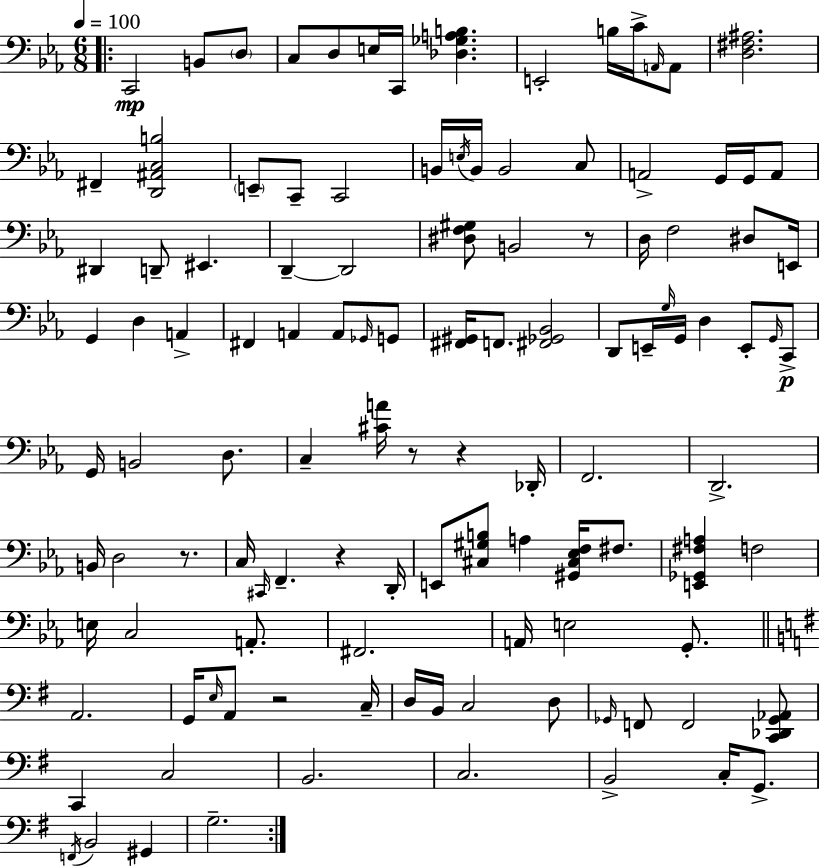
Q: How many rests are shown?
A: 6